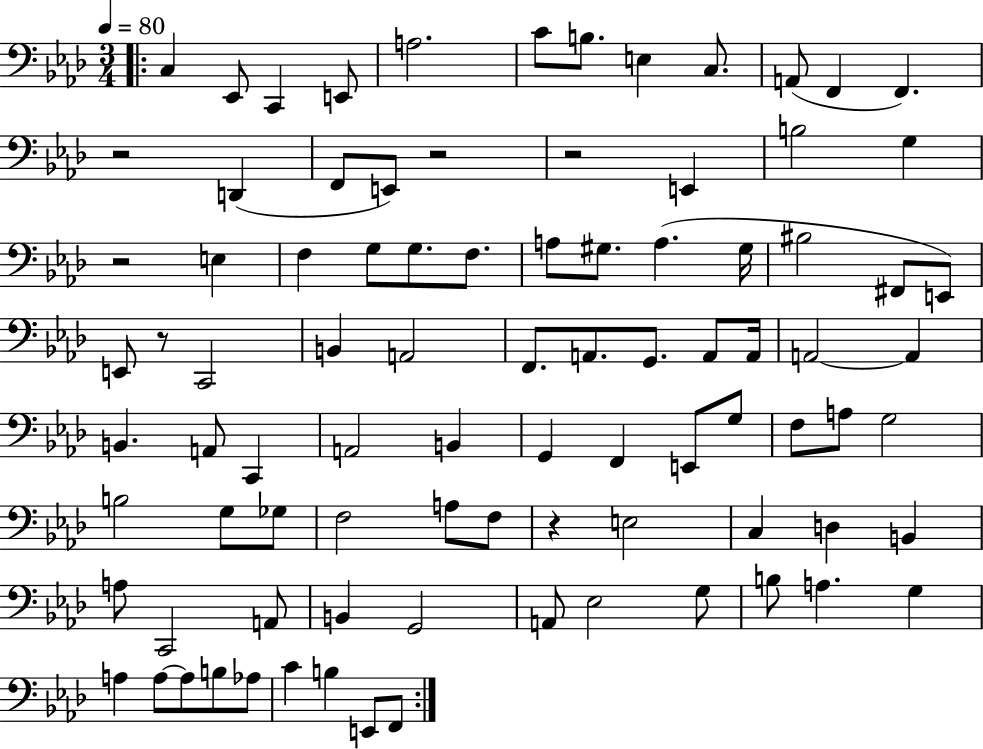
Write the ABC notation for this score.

X:1
T:
M:3/4
L:1/8
Q:1/4=80
K:Ab clef=bass
|: C,2 E,, C,,2 =E,, | =A,6 | C =B,3/2 =E,2 C,3/2 | (=A,, F,,2 F,,3) |
z4 (=D,,2 | F,, =E,,) z4 | z4 =E,,2 | =B,4 G,2 |
z4 =E,2 | F,2 G, G,3/2 F,3/2 | =A, ^G,3/2 (=A,3 ^G,/2 | ^B,4 ^F,, =E,,) |
=E,, z C,,4 | =B,,2 =A,,4 | F,,3/2 =A,,3/2 G,,3/2 =A,, =A,,/2 | =A,,4- =A,,2 |
=B,,3 =A,, C,,2 | =A,,4 =B,,2 | G,,2 F,,2 =E,, G, | F, =A, G,4 |
=B,4 G, _G, | F,4 =A, F, | z2 =E,4 | C,2 =D,2 =B,,2 |
=A, C,,4 =A,, | =B,,2 G,,4 | =A,, E,4 G, | =B, =A,3 G,2 |
=A,2 =A,- =A, =B, _A, | C2 =B,2 =E,, F,, :|